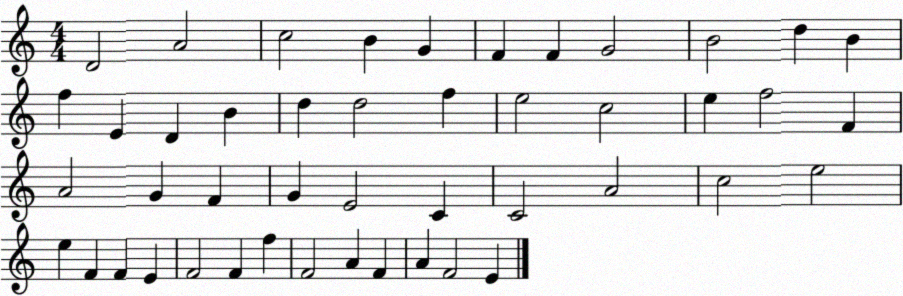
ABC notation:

X:1
T:
M:4/4
L:1/8
K:C
D4 A4 | c4 B2 G2 | F2 F2 G4 | B4 d2 B2 |
f2 E2 D2 B2 | d2 d4 f2 | e4 c4 | e2 f4 F2 |
A4 G2 F2 | G2 E4 C2 | C4 A4 | c4 e4 |
e2 F2 F2 E2 | F4 F2 f2 | F4 A2 F2 | A2 F4 E2 |]